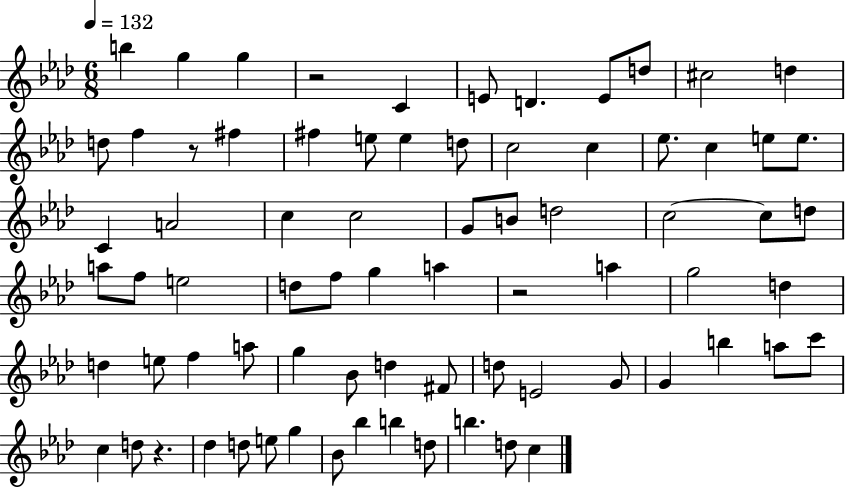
{
  \clef treble
  \numericTimeSignature
  \time 6/8
  \key aes \major
  \tempo 4 = 132
  b''4 g''4 g''4 | r2 c'4 | e'8 d'4. e'8 d''8 | cis''2 d''4 | \break d''8 f''4 r8 fis''4 | fis''4 e''8 e''4 d''8 | c''2 c''4 | ees''8. c''4 e''8 e''8. | \break c'4 a'2 | c''4 c''2 | g'8 b'8 d''2 | c''2~ c''8 d''8 | \break a''8 f''8 e''2 | d''8 f''8 g''4 a''4 | r2 a''4 | g''2 d''4 | \break d''4 e''8 f''4 a''8 | g''4 bes'8 d''4 fis'8 | d''8 e'2 g'8 | g'4 b''4 a''8 c'''8 | \break c''4 d''8 r4. | des''4 d''8 e''8 g''4 | bes'8 bes''4 b''4 d''8 | b''4. d''8 c''4 | \break \bar "|."
}